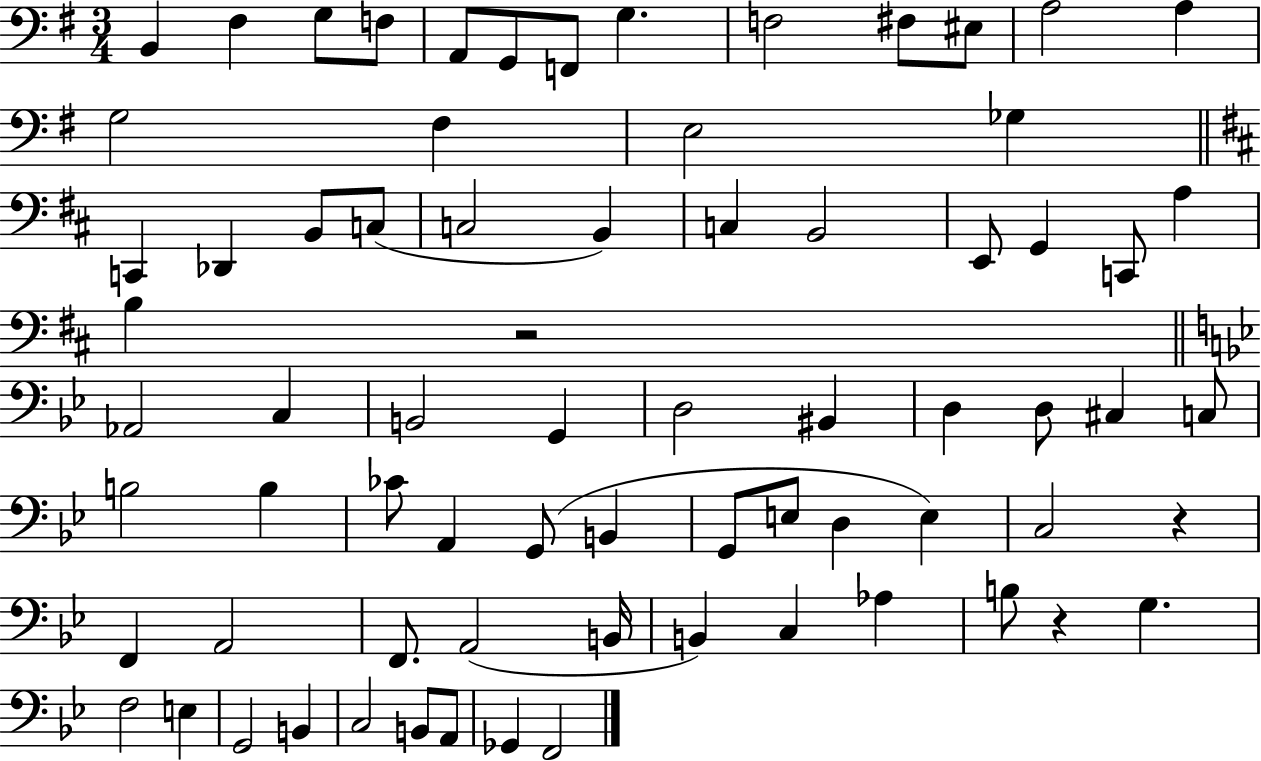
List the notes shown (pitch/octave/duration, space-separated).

B2/q F#3/q G3/e F3/e A2/e G2/e F2/e G3/q. F3/h F#3/e E#3/e A3/h A3/q G3/h F#3/q E3/h Gb3/q C2/q Db2/q B2/e C3/e C3/h B2/q C3/q B2/h E2/e G2/q C2/e A3/q B3/q R/h Ab2/h C3/q B2/h G2/q D3/h B#2/q D3/q D3/e C#3/q C3/e B3/h B3/q Cb4/e A2/q G2/e B2/q G2/e E3/e D3/q E3/q C3/h R/q F2/q A2/h F2/e. A2/h B2/s B2/q C3/q Ab3/q B3/e R/q G3/q. F3/h E3/q G2/h B2/q C3/h B2/e A2/e Gb2/q F2/h